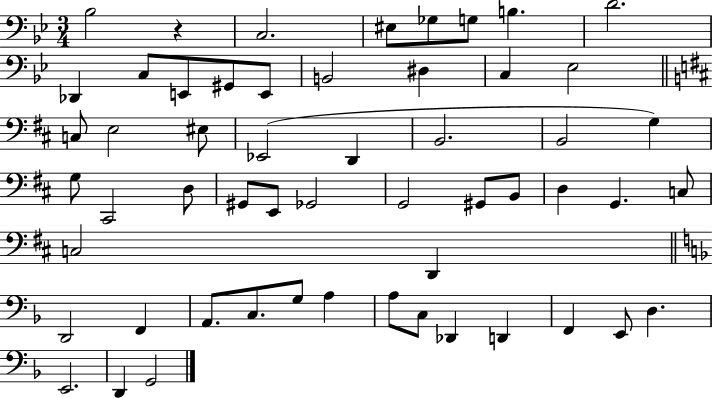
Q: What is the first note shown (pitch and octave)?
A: Bb3